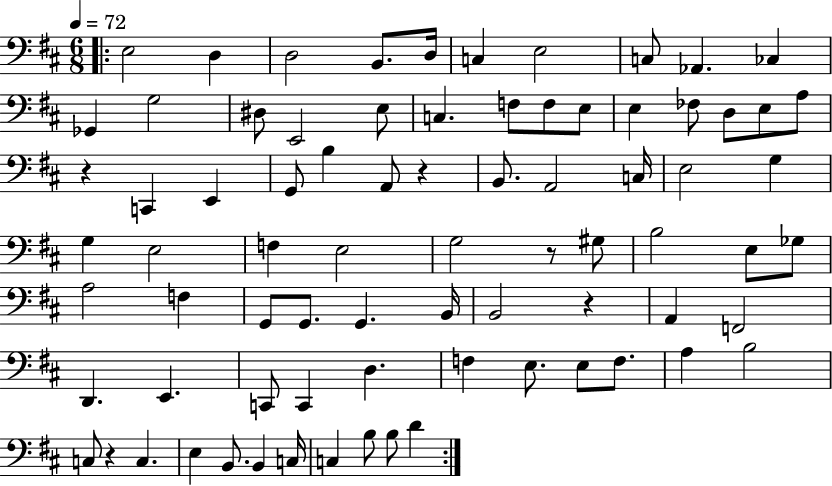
E3/h D3/q D3/h B2/e. D3/s C3/q E3/h C3/e Ab2/q. Cb3/q Gb2/q G3/h D#3/e E2/h E3/e C3/q. F3/e F3/e E3/e E3/q Fb3/e D3/e E3/e A3/e R/q C2/q E2/q G2/e B3/q A2/e R/q B2/e. A2/h C3/s E3/h G3/q G3/q E3/h F3/q E3/h G3/h R/e G#3/e B3/h E3/e Gb3/e A3/h F3/q G2/e G2/e. G2/q. B2/s B2/h R/q A2/q F2/h D2/q. E2/q. C2/e C2/q D3/q. F3/q E3/e. E3/e F3/e. A3/q B3/h C3/e R/q C3/q. E3/q B2/e. B2/q C3/s C3/q B3/e B3/e D4/q